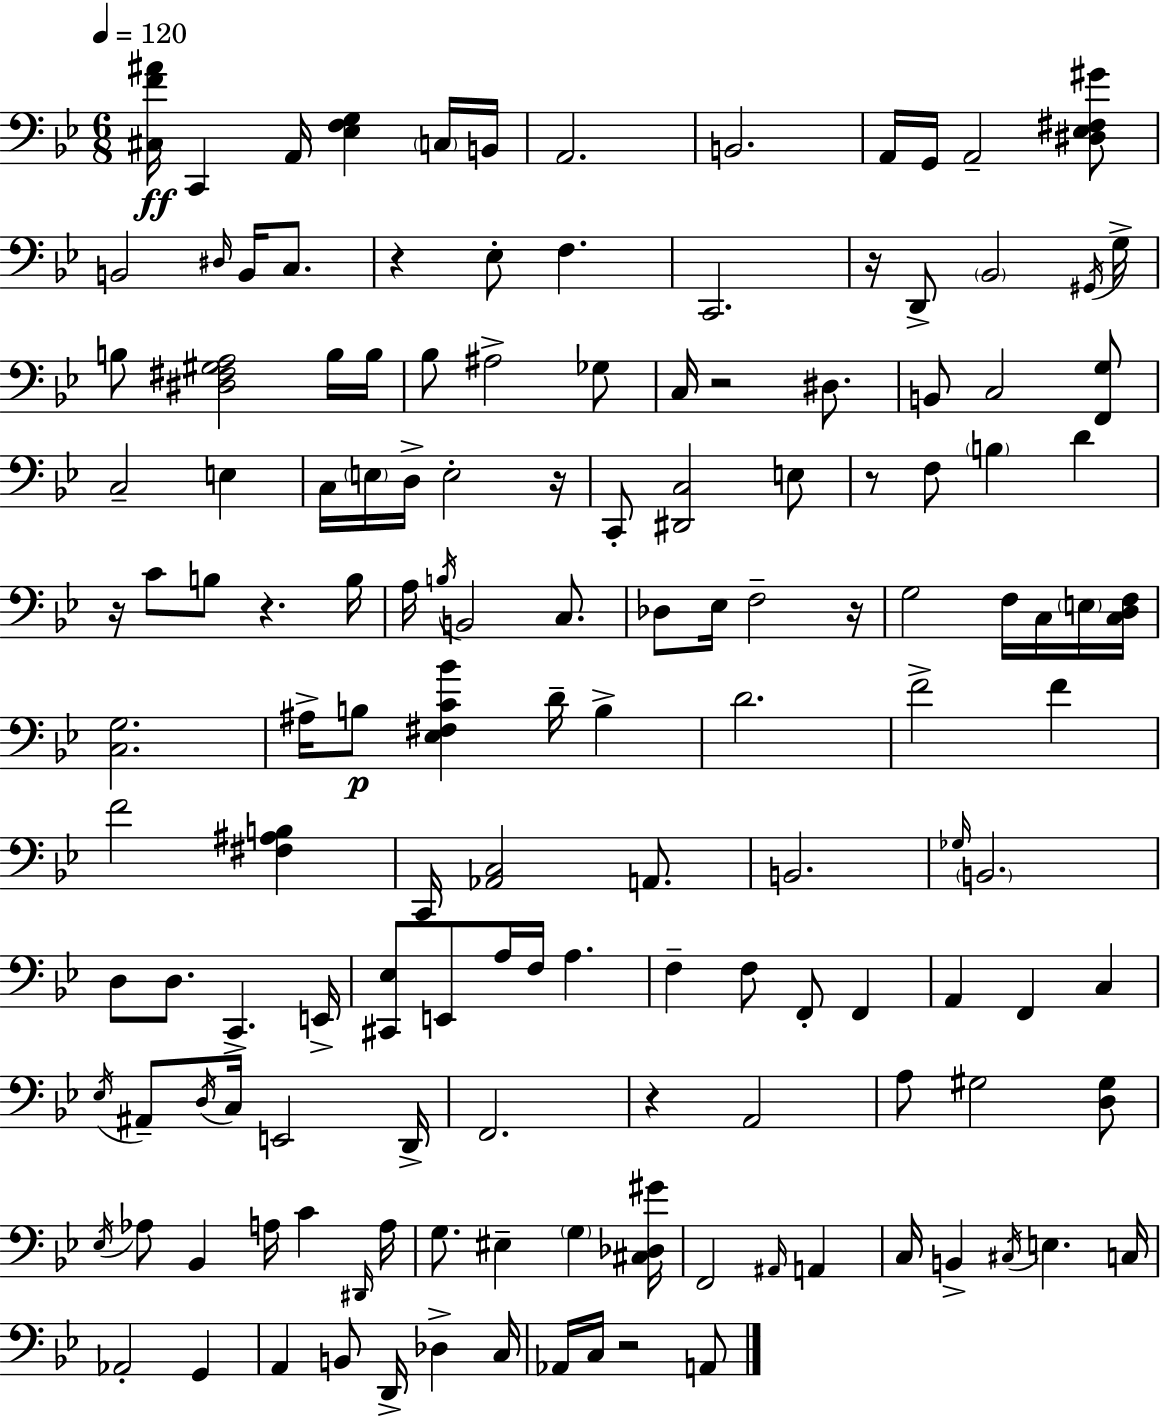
[C#3,F4,A#4]/s C2/q A2/s [Eb3,F3,G3]/q C3/s B2/s A2/h. B2/h. A2/s G2/s A2/h [D#3,Eb3,F#3,G#4]/e B2/h {D#3/s} B2/s C3/e. R/q Eb3/e F3/q. C2/h. R/s D2/e Bb2/h {G#2/s} G3/s B3/e [D#3,F#3,G#3,A3]/h B3/s B3/s Bb3/e A#3/h Gb3/e C3/s R/h D#3/e. B2/e C3/h [F2,G3]/e C3/h E3/q C3/s E3/s D3/s E3/h R/s C2/e [D#2,C3]/h E3/e R/e F3/e B3/q D4/q R/s C4/e B3/e R/q. B3/s A3/s {B3/s} B2/h C3/e. Db3/e Eb3/s F3/h R/s G3/h F3/s C3/s E3/s [C3,D3,F3]/s [C3,G3]/h. A#3/s B3/e [Eb3,F#3,C4,Bb4]/q D4/s B3/q D4/h. F4/h F4/q F4/h [F#3,A#3,B3]/q C2/s [Ab2,C3]/h A2/e. B2/h. {Gb3/s} B2/h. D3/e D3/e. C2/q. E2/s [C#2,Eb3]/e E2/e A3/s F3/s A3/q. F3/q F3/e F2/e F2/q A2/q F2/q C3/q {Eb3/s} A#2/e {D3/s} C3/s E2/h D2/s F2/h. R/q A2/h A3/e G#3/h [D3,G#3]/e {Eb3/s} Ab3/e Bb2/q A3/s C4/q {D#2/s} A3/s G3/e. E#3/q G3/q [C#3,Db3,G#4]/s F2/h {A#2/s} A2/q C3/s B2/q {C#3/s} E3/q. C3/s Ab2/h G2/q A2/q B2/e D2/s Db3/q C3/s Ab2/s C3/s R/h A2/e